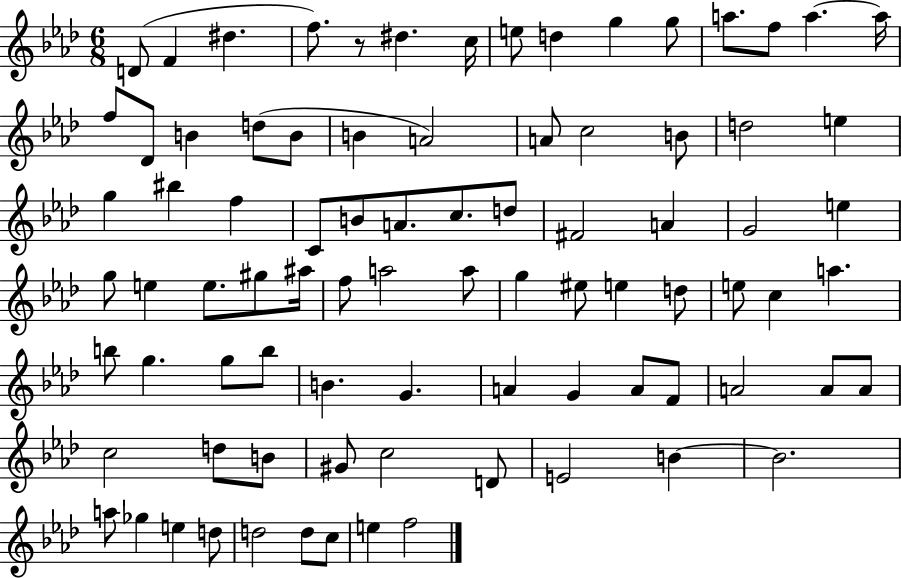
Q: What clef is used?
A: treble